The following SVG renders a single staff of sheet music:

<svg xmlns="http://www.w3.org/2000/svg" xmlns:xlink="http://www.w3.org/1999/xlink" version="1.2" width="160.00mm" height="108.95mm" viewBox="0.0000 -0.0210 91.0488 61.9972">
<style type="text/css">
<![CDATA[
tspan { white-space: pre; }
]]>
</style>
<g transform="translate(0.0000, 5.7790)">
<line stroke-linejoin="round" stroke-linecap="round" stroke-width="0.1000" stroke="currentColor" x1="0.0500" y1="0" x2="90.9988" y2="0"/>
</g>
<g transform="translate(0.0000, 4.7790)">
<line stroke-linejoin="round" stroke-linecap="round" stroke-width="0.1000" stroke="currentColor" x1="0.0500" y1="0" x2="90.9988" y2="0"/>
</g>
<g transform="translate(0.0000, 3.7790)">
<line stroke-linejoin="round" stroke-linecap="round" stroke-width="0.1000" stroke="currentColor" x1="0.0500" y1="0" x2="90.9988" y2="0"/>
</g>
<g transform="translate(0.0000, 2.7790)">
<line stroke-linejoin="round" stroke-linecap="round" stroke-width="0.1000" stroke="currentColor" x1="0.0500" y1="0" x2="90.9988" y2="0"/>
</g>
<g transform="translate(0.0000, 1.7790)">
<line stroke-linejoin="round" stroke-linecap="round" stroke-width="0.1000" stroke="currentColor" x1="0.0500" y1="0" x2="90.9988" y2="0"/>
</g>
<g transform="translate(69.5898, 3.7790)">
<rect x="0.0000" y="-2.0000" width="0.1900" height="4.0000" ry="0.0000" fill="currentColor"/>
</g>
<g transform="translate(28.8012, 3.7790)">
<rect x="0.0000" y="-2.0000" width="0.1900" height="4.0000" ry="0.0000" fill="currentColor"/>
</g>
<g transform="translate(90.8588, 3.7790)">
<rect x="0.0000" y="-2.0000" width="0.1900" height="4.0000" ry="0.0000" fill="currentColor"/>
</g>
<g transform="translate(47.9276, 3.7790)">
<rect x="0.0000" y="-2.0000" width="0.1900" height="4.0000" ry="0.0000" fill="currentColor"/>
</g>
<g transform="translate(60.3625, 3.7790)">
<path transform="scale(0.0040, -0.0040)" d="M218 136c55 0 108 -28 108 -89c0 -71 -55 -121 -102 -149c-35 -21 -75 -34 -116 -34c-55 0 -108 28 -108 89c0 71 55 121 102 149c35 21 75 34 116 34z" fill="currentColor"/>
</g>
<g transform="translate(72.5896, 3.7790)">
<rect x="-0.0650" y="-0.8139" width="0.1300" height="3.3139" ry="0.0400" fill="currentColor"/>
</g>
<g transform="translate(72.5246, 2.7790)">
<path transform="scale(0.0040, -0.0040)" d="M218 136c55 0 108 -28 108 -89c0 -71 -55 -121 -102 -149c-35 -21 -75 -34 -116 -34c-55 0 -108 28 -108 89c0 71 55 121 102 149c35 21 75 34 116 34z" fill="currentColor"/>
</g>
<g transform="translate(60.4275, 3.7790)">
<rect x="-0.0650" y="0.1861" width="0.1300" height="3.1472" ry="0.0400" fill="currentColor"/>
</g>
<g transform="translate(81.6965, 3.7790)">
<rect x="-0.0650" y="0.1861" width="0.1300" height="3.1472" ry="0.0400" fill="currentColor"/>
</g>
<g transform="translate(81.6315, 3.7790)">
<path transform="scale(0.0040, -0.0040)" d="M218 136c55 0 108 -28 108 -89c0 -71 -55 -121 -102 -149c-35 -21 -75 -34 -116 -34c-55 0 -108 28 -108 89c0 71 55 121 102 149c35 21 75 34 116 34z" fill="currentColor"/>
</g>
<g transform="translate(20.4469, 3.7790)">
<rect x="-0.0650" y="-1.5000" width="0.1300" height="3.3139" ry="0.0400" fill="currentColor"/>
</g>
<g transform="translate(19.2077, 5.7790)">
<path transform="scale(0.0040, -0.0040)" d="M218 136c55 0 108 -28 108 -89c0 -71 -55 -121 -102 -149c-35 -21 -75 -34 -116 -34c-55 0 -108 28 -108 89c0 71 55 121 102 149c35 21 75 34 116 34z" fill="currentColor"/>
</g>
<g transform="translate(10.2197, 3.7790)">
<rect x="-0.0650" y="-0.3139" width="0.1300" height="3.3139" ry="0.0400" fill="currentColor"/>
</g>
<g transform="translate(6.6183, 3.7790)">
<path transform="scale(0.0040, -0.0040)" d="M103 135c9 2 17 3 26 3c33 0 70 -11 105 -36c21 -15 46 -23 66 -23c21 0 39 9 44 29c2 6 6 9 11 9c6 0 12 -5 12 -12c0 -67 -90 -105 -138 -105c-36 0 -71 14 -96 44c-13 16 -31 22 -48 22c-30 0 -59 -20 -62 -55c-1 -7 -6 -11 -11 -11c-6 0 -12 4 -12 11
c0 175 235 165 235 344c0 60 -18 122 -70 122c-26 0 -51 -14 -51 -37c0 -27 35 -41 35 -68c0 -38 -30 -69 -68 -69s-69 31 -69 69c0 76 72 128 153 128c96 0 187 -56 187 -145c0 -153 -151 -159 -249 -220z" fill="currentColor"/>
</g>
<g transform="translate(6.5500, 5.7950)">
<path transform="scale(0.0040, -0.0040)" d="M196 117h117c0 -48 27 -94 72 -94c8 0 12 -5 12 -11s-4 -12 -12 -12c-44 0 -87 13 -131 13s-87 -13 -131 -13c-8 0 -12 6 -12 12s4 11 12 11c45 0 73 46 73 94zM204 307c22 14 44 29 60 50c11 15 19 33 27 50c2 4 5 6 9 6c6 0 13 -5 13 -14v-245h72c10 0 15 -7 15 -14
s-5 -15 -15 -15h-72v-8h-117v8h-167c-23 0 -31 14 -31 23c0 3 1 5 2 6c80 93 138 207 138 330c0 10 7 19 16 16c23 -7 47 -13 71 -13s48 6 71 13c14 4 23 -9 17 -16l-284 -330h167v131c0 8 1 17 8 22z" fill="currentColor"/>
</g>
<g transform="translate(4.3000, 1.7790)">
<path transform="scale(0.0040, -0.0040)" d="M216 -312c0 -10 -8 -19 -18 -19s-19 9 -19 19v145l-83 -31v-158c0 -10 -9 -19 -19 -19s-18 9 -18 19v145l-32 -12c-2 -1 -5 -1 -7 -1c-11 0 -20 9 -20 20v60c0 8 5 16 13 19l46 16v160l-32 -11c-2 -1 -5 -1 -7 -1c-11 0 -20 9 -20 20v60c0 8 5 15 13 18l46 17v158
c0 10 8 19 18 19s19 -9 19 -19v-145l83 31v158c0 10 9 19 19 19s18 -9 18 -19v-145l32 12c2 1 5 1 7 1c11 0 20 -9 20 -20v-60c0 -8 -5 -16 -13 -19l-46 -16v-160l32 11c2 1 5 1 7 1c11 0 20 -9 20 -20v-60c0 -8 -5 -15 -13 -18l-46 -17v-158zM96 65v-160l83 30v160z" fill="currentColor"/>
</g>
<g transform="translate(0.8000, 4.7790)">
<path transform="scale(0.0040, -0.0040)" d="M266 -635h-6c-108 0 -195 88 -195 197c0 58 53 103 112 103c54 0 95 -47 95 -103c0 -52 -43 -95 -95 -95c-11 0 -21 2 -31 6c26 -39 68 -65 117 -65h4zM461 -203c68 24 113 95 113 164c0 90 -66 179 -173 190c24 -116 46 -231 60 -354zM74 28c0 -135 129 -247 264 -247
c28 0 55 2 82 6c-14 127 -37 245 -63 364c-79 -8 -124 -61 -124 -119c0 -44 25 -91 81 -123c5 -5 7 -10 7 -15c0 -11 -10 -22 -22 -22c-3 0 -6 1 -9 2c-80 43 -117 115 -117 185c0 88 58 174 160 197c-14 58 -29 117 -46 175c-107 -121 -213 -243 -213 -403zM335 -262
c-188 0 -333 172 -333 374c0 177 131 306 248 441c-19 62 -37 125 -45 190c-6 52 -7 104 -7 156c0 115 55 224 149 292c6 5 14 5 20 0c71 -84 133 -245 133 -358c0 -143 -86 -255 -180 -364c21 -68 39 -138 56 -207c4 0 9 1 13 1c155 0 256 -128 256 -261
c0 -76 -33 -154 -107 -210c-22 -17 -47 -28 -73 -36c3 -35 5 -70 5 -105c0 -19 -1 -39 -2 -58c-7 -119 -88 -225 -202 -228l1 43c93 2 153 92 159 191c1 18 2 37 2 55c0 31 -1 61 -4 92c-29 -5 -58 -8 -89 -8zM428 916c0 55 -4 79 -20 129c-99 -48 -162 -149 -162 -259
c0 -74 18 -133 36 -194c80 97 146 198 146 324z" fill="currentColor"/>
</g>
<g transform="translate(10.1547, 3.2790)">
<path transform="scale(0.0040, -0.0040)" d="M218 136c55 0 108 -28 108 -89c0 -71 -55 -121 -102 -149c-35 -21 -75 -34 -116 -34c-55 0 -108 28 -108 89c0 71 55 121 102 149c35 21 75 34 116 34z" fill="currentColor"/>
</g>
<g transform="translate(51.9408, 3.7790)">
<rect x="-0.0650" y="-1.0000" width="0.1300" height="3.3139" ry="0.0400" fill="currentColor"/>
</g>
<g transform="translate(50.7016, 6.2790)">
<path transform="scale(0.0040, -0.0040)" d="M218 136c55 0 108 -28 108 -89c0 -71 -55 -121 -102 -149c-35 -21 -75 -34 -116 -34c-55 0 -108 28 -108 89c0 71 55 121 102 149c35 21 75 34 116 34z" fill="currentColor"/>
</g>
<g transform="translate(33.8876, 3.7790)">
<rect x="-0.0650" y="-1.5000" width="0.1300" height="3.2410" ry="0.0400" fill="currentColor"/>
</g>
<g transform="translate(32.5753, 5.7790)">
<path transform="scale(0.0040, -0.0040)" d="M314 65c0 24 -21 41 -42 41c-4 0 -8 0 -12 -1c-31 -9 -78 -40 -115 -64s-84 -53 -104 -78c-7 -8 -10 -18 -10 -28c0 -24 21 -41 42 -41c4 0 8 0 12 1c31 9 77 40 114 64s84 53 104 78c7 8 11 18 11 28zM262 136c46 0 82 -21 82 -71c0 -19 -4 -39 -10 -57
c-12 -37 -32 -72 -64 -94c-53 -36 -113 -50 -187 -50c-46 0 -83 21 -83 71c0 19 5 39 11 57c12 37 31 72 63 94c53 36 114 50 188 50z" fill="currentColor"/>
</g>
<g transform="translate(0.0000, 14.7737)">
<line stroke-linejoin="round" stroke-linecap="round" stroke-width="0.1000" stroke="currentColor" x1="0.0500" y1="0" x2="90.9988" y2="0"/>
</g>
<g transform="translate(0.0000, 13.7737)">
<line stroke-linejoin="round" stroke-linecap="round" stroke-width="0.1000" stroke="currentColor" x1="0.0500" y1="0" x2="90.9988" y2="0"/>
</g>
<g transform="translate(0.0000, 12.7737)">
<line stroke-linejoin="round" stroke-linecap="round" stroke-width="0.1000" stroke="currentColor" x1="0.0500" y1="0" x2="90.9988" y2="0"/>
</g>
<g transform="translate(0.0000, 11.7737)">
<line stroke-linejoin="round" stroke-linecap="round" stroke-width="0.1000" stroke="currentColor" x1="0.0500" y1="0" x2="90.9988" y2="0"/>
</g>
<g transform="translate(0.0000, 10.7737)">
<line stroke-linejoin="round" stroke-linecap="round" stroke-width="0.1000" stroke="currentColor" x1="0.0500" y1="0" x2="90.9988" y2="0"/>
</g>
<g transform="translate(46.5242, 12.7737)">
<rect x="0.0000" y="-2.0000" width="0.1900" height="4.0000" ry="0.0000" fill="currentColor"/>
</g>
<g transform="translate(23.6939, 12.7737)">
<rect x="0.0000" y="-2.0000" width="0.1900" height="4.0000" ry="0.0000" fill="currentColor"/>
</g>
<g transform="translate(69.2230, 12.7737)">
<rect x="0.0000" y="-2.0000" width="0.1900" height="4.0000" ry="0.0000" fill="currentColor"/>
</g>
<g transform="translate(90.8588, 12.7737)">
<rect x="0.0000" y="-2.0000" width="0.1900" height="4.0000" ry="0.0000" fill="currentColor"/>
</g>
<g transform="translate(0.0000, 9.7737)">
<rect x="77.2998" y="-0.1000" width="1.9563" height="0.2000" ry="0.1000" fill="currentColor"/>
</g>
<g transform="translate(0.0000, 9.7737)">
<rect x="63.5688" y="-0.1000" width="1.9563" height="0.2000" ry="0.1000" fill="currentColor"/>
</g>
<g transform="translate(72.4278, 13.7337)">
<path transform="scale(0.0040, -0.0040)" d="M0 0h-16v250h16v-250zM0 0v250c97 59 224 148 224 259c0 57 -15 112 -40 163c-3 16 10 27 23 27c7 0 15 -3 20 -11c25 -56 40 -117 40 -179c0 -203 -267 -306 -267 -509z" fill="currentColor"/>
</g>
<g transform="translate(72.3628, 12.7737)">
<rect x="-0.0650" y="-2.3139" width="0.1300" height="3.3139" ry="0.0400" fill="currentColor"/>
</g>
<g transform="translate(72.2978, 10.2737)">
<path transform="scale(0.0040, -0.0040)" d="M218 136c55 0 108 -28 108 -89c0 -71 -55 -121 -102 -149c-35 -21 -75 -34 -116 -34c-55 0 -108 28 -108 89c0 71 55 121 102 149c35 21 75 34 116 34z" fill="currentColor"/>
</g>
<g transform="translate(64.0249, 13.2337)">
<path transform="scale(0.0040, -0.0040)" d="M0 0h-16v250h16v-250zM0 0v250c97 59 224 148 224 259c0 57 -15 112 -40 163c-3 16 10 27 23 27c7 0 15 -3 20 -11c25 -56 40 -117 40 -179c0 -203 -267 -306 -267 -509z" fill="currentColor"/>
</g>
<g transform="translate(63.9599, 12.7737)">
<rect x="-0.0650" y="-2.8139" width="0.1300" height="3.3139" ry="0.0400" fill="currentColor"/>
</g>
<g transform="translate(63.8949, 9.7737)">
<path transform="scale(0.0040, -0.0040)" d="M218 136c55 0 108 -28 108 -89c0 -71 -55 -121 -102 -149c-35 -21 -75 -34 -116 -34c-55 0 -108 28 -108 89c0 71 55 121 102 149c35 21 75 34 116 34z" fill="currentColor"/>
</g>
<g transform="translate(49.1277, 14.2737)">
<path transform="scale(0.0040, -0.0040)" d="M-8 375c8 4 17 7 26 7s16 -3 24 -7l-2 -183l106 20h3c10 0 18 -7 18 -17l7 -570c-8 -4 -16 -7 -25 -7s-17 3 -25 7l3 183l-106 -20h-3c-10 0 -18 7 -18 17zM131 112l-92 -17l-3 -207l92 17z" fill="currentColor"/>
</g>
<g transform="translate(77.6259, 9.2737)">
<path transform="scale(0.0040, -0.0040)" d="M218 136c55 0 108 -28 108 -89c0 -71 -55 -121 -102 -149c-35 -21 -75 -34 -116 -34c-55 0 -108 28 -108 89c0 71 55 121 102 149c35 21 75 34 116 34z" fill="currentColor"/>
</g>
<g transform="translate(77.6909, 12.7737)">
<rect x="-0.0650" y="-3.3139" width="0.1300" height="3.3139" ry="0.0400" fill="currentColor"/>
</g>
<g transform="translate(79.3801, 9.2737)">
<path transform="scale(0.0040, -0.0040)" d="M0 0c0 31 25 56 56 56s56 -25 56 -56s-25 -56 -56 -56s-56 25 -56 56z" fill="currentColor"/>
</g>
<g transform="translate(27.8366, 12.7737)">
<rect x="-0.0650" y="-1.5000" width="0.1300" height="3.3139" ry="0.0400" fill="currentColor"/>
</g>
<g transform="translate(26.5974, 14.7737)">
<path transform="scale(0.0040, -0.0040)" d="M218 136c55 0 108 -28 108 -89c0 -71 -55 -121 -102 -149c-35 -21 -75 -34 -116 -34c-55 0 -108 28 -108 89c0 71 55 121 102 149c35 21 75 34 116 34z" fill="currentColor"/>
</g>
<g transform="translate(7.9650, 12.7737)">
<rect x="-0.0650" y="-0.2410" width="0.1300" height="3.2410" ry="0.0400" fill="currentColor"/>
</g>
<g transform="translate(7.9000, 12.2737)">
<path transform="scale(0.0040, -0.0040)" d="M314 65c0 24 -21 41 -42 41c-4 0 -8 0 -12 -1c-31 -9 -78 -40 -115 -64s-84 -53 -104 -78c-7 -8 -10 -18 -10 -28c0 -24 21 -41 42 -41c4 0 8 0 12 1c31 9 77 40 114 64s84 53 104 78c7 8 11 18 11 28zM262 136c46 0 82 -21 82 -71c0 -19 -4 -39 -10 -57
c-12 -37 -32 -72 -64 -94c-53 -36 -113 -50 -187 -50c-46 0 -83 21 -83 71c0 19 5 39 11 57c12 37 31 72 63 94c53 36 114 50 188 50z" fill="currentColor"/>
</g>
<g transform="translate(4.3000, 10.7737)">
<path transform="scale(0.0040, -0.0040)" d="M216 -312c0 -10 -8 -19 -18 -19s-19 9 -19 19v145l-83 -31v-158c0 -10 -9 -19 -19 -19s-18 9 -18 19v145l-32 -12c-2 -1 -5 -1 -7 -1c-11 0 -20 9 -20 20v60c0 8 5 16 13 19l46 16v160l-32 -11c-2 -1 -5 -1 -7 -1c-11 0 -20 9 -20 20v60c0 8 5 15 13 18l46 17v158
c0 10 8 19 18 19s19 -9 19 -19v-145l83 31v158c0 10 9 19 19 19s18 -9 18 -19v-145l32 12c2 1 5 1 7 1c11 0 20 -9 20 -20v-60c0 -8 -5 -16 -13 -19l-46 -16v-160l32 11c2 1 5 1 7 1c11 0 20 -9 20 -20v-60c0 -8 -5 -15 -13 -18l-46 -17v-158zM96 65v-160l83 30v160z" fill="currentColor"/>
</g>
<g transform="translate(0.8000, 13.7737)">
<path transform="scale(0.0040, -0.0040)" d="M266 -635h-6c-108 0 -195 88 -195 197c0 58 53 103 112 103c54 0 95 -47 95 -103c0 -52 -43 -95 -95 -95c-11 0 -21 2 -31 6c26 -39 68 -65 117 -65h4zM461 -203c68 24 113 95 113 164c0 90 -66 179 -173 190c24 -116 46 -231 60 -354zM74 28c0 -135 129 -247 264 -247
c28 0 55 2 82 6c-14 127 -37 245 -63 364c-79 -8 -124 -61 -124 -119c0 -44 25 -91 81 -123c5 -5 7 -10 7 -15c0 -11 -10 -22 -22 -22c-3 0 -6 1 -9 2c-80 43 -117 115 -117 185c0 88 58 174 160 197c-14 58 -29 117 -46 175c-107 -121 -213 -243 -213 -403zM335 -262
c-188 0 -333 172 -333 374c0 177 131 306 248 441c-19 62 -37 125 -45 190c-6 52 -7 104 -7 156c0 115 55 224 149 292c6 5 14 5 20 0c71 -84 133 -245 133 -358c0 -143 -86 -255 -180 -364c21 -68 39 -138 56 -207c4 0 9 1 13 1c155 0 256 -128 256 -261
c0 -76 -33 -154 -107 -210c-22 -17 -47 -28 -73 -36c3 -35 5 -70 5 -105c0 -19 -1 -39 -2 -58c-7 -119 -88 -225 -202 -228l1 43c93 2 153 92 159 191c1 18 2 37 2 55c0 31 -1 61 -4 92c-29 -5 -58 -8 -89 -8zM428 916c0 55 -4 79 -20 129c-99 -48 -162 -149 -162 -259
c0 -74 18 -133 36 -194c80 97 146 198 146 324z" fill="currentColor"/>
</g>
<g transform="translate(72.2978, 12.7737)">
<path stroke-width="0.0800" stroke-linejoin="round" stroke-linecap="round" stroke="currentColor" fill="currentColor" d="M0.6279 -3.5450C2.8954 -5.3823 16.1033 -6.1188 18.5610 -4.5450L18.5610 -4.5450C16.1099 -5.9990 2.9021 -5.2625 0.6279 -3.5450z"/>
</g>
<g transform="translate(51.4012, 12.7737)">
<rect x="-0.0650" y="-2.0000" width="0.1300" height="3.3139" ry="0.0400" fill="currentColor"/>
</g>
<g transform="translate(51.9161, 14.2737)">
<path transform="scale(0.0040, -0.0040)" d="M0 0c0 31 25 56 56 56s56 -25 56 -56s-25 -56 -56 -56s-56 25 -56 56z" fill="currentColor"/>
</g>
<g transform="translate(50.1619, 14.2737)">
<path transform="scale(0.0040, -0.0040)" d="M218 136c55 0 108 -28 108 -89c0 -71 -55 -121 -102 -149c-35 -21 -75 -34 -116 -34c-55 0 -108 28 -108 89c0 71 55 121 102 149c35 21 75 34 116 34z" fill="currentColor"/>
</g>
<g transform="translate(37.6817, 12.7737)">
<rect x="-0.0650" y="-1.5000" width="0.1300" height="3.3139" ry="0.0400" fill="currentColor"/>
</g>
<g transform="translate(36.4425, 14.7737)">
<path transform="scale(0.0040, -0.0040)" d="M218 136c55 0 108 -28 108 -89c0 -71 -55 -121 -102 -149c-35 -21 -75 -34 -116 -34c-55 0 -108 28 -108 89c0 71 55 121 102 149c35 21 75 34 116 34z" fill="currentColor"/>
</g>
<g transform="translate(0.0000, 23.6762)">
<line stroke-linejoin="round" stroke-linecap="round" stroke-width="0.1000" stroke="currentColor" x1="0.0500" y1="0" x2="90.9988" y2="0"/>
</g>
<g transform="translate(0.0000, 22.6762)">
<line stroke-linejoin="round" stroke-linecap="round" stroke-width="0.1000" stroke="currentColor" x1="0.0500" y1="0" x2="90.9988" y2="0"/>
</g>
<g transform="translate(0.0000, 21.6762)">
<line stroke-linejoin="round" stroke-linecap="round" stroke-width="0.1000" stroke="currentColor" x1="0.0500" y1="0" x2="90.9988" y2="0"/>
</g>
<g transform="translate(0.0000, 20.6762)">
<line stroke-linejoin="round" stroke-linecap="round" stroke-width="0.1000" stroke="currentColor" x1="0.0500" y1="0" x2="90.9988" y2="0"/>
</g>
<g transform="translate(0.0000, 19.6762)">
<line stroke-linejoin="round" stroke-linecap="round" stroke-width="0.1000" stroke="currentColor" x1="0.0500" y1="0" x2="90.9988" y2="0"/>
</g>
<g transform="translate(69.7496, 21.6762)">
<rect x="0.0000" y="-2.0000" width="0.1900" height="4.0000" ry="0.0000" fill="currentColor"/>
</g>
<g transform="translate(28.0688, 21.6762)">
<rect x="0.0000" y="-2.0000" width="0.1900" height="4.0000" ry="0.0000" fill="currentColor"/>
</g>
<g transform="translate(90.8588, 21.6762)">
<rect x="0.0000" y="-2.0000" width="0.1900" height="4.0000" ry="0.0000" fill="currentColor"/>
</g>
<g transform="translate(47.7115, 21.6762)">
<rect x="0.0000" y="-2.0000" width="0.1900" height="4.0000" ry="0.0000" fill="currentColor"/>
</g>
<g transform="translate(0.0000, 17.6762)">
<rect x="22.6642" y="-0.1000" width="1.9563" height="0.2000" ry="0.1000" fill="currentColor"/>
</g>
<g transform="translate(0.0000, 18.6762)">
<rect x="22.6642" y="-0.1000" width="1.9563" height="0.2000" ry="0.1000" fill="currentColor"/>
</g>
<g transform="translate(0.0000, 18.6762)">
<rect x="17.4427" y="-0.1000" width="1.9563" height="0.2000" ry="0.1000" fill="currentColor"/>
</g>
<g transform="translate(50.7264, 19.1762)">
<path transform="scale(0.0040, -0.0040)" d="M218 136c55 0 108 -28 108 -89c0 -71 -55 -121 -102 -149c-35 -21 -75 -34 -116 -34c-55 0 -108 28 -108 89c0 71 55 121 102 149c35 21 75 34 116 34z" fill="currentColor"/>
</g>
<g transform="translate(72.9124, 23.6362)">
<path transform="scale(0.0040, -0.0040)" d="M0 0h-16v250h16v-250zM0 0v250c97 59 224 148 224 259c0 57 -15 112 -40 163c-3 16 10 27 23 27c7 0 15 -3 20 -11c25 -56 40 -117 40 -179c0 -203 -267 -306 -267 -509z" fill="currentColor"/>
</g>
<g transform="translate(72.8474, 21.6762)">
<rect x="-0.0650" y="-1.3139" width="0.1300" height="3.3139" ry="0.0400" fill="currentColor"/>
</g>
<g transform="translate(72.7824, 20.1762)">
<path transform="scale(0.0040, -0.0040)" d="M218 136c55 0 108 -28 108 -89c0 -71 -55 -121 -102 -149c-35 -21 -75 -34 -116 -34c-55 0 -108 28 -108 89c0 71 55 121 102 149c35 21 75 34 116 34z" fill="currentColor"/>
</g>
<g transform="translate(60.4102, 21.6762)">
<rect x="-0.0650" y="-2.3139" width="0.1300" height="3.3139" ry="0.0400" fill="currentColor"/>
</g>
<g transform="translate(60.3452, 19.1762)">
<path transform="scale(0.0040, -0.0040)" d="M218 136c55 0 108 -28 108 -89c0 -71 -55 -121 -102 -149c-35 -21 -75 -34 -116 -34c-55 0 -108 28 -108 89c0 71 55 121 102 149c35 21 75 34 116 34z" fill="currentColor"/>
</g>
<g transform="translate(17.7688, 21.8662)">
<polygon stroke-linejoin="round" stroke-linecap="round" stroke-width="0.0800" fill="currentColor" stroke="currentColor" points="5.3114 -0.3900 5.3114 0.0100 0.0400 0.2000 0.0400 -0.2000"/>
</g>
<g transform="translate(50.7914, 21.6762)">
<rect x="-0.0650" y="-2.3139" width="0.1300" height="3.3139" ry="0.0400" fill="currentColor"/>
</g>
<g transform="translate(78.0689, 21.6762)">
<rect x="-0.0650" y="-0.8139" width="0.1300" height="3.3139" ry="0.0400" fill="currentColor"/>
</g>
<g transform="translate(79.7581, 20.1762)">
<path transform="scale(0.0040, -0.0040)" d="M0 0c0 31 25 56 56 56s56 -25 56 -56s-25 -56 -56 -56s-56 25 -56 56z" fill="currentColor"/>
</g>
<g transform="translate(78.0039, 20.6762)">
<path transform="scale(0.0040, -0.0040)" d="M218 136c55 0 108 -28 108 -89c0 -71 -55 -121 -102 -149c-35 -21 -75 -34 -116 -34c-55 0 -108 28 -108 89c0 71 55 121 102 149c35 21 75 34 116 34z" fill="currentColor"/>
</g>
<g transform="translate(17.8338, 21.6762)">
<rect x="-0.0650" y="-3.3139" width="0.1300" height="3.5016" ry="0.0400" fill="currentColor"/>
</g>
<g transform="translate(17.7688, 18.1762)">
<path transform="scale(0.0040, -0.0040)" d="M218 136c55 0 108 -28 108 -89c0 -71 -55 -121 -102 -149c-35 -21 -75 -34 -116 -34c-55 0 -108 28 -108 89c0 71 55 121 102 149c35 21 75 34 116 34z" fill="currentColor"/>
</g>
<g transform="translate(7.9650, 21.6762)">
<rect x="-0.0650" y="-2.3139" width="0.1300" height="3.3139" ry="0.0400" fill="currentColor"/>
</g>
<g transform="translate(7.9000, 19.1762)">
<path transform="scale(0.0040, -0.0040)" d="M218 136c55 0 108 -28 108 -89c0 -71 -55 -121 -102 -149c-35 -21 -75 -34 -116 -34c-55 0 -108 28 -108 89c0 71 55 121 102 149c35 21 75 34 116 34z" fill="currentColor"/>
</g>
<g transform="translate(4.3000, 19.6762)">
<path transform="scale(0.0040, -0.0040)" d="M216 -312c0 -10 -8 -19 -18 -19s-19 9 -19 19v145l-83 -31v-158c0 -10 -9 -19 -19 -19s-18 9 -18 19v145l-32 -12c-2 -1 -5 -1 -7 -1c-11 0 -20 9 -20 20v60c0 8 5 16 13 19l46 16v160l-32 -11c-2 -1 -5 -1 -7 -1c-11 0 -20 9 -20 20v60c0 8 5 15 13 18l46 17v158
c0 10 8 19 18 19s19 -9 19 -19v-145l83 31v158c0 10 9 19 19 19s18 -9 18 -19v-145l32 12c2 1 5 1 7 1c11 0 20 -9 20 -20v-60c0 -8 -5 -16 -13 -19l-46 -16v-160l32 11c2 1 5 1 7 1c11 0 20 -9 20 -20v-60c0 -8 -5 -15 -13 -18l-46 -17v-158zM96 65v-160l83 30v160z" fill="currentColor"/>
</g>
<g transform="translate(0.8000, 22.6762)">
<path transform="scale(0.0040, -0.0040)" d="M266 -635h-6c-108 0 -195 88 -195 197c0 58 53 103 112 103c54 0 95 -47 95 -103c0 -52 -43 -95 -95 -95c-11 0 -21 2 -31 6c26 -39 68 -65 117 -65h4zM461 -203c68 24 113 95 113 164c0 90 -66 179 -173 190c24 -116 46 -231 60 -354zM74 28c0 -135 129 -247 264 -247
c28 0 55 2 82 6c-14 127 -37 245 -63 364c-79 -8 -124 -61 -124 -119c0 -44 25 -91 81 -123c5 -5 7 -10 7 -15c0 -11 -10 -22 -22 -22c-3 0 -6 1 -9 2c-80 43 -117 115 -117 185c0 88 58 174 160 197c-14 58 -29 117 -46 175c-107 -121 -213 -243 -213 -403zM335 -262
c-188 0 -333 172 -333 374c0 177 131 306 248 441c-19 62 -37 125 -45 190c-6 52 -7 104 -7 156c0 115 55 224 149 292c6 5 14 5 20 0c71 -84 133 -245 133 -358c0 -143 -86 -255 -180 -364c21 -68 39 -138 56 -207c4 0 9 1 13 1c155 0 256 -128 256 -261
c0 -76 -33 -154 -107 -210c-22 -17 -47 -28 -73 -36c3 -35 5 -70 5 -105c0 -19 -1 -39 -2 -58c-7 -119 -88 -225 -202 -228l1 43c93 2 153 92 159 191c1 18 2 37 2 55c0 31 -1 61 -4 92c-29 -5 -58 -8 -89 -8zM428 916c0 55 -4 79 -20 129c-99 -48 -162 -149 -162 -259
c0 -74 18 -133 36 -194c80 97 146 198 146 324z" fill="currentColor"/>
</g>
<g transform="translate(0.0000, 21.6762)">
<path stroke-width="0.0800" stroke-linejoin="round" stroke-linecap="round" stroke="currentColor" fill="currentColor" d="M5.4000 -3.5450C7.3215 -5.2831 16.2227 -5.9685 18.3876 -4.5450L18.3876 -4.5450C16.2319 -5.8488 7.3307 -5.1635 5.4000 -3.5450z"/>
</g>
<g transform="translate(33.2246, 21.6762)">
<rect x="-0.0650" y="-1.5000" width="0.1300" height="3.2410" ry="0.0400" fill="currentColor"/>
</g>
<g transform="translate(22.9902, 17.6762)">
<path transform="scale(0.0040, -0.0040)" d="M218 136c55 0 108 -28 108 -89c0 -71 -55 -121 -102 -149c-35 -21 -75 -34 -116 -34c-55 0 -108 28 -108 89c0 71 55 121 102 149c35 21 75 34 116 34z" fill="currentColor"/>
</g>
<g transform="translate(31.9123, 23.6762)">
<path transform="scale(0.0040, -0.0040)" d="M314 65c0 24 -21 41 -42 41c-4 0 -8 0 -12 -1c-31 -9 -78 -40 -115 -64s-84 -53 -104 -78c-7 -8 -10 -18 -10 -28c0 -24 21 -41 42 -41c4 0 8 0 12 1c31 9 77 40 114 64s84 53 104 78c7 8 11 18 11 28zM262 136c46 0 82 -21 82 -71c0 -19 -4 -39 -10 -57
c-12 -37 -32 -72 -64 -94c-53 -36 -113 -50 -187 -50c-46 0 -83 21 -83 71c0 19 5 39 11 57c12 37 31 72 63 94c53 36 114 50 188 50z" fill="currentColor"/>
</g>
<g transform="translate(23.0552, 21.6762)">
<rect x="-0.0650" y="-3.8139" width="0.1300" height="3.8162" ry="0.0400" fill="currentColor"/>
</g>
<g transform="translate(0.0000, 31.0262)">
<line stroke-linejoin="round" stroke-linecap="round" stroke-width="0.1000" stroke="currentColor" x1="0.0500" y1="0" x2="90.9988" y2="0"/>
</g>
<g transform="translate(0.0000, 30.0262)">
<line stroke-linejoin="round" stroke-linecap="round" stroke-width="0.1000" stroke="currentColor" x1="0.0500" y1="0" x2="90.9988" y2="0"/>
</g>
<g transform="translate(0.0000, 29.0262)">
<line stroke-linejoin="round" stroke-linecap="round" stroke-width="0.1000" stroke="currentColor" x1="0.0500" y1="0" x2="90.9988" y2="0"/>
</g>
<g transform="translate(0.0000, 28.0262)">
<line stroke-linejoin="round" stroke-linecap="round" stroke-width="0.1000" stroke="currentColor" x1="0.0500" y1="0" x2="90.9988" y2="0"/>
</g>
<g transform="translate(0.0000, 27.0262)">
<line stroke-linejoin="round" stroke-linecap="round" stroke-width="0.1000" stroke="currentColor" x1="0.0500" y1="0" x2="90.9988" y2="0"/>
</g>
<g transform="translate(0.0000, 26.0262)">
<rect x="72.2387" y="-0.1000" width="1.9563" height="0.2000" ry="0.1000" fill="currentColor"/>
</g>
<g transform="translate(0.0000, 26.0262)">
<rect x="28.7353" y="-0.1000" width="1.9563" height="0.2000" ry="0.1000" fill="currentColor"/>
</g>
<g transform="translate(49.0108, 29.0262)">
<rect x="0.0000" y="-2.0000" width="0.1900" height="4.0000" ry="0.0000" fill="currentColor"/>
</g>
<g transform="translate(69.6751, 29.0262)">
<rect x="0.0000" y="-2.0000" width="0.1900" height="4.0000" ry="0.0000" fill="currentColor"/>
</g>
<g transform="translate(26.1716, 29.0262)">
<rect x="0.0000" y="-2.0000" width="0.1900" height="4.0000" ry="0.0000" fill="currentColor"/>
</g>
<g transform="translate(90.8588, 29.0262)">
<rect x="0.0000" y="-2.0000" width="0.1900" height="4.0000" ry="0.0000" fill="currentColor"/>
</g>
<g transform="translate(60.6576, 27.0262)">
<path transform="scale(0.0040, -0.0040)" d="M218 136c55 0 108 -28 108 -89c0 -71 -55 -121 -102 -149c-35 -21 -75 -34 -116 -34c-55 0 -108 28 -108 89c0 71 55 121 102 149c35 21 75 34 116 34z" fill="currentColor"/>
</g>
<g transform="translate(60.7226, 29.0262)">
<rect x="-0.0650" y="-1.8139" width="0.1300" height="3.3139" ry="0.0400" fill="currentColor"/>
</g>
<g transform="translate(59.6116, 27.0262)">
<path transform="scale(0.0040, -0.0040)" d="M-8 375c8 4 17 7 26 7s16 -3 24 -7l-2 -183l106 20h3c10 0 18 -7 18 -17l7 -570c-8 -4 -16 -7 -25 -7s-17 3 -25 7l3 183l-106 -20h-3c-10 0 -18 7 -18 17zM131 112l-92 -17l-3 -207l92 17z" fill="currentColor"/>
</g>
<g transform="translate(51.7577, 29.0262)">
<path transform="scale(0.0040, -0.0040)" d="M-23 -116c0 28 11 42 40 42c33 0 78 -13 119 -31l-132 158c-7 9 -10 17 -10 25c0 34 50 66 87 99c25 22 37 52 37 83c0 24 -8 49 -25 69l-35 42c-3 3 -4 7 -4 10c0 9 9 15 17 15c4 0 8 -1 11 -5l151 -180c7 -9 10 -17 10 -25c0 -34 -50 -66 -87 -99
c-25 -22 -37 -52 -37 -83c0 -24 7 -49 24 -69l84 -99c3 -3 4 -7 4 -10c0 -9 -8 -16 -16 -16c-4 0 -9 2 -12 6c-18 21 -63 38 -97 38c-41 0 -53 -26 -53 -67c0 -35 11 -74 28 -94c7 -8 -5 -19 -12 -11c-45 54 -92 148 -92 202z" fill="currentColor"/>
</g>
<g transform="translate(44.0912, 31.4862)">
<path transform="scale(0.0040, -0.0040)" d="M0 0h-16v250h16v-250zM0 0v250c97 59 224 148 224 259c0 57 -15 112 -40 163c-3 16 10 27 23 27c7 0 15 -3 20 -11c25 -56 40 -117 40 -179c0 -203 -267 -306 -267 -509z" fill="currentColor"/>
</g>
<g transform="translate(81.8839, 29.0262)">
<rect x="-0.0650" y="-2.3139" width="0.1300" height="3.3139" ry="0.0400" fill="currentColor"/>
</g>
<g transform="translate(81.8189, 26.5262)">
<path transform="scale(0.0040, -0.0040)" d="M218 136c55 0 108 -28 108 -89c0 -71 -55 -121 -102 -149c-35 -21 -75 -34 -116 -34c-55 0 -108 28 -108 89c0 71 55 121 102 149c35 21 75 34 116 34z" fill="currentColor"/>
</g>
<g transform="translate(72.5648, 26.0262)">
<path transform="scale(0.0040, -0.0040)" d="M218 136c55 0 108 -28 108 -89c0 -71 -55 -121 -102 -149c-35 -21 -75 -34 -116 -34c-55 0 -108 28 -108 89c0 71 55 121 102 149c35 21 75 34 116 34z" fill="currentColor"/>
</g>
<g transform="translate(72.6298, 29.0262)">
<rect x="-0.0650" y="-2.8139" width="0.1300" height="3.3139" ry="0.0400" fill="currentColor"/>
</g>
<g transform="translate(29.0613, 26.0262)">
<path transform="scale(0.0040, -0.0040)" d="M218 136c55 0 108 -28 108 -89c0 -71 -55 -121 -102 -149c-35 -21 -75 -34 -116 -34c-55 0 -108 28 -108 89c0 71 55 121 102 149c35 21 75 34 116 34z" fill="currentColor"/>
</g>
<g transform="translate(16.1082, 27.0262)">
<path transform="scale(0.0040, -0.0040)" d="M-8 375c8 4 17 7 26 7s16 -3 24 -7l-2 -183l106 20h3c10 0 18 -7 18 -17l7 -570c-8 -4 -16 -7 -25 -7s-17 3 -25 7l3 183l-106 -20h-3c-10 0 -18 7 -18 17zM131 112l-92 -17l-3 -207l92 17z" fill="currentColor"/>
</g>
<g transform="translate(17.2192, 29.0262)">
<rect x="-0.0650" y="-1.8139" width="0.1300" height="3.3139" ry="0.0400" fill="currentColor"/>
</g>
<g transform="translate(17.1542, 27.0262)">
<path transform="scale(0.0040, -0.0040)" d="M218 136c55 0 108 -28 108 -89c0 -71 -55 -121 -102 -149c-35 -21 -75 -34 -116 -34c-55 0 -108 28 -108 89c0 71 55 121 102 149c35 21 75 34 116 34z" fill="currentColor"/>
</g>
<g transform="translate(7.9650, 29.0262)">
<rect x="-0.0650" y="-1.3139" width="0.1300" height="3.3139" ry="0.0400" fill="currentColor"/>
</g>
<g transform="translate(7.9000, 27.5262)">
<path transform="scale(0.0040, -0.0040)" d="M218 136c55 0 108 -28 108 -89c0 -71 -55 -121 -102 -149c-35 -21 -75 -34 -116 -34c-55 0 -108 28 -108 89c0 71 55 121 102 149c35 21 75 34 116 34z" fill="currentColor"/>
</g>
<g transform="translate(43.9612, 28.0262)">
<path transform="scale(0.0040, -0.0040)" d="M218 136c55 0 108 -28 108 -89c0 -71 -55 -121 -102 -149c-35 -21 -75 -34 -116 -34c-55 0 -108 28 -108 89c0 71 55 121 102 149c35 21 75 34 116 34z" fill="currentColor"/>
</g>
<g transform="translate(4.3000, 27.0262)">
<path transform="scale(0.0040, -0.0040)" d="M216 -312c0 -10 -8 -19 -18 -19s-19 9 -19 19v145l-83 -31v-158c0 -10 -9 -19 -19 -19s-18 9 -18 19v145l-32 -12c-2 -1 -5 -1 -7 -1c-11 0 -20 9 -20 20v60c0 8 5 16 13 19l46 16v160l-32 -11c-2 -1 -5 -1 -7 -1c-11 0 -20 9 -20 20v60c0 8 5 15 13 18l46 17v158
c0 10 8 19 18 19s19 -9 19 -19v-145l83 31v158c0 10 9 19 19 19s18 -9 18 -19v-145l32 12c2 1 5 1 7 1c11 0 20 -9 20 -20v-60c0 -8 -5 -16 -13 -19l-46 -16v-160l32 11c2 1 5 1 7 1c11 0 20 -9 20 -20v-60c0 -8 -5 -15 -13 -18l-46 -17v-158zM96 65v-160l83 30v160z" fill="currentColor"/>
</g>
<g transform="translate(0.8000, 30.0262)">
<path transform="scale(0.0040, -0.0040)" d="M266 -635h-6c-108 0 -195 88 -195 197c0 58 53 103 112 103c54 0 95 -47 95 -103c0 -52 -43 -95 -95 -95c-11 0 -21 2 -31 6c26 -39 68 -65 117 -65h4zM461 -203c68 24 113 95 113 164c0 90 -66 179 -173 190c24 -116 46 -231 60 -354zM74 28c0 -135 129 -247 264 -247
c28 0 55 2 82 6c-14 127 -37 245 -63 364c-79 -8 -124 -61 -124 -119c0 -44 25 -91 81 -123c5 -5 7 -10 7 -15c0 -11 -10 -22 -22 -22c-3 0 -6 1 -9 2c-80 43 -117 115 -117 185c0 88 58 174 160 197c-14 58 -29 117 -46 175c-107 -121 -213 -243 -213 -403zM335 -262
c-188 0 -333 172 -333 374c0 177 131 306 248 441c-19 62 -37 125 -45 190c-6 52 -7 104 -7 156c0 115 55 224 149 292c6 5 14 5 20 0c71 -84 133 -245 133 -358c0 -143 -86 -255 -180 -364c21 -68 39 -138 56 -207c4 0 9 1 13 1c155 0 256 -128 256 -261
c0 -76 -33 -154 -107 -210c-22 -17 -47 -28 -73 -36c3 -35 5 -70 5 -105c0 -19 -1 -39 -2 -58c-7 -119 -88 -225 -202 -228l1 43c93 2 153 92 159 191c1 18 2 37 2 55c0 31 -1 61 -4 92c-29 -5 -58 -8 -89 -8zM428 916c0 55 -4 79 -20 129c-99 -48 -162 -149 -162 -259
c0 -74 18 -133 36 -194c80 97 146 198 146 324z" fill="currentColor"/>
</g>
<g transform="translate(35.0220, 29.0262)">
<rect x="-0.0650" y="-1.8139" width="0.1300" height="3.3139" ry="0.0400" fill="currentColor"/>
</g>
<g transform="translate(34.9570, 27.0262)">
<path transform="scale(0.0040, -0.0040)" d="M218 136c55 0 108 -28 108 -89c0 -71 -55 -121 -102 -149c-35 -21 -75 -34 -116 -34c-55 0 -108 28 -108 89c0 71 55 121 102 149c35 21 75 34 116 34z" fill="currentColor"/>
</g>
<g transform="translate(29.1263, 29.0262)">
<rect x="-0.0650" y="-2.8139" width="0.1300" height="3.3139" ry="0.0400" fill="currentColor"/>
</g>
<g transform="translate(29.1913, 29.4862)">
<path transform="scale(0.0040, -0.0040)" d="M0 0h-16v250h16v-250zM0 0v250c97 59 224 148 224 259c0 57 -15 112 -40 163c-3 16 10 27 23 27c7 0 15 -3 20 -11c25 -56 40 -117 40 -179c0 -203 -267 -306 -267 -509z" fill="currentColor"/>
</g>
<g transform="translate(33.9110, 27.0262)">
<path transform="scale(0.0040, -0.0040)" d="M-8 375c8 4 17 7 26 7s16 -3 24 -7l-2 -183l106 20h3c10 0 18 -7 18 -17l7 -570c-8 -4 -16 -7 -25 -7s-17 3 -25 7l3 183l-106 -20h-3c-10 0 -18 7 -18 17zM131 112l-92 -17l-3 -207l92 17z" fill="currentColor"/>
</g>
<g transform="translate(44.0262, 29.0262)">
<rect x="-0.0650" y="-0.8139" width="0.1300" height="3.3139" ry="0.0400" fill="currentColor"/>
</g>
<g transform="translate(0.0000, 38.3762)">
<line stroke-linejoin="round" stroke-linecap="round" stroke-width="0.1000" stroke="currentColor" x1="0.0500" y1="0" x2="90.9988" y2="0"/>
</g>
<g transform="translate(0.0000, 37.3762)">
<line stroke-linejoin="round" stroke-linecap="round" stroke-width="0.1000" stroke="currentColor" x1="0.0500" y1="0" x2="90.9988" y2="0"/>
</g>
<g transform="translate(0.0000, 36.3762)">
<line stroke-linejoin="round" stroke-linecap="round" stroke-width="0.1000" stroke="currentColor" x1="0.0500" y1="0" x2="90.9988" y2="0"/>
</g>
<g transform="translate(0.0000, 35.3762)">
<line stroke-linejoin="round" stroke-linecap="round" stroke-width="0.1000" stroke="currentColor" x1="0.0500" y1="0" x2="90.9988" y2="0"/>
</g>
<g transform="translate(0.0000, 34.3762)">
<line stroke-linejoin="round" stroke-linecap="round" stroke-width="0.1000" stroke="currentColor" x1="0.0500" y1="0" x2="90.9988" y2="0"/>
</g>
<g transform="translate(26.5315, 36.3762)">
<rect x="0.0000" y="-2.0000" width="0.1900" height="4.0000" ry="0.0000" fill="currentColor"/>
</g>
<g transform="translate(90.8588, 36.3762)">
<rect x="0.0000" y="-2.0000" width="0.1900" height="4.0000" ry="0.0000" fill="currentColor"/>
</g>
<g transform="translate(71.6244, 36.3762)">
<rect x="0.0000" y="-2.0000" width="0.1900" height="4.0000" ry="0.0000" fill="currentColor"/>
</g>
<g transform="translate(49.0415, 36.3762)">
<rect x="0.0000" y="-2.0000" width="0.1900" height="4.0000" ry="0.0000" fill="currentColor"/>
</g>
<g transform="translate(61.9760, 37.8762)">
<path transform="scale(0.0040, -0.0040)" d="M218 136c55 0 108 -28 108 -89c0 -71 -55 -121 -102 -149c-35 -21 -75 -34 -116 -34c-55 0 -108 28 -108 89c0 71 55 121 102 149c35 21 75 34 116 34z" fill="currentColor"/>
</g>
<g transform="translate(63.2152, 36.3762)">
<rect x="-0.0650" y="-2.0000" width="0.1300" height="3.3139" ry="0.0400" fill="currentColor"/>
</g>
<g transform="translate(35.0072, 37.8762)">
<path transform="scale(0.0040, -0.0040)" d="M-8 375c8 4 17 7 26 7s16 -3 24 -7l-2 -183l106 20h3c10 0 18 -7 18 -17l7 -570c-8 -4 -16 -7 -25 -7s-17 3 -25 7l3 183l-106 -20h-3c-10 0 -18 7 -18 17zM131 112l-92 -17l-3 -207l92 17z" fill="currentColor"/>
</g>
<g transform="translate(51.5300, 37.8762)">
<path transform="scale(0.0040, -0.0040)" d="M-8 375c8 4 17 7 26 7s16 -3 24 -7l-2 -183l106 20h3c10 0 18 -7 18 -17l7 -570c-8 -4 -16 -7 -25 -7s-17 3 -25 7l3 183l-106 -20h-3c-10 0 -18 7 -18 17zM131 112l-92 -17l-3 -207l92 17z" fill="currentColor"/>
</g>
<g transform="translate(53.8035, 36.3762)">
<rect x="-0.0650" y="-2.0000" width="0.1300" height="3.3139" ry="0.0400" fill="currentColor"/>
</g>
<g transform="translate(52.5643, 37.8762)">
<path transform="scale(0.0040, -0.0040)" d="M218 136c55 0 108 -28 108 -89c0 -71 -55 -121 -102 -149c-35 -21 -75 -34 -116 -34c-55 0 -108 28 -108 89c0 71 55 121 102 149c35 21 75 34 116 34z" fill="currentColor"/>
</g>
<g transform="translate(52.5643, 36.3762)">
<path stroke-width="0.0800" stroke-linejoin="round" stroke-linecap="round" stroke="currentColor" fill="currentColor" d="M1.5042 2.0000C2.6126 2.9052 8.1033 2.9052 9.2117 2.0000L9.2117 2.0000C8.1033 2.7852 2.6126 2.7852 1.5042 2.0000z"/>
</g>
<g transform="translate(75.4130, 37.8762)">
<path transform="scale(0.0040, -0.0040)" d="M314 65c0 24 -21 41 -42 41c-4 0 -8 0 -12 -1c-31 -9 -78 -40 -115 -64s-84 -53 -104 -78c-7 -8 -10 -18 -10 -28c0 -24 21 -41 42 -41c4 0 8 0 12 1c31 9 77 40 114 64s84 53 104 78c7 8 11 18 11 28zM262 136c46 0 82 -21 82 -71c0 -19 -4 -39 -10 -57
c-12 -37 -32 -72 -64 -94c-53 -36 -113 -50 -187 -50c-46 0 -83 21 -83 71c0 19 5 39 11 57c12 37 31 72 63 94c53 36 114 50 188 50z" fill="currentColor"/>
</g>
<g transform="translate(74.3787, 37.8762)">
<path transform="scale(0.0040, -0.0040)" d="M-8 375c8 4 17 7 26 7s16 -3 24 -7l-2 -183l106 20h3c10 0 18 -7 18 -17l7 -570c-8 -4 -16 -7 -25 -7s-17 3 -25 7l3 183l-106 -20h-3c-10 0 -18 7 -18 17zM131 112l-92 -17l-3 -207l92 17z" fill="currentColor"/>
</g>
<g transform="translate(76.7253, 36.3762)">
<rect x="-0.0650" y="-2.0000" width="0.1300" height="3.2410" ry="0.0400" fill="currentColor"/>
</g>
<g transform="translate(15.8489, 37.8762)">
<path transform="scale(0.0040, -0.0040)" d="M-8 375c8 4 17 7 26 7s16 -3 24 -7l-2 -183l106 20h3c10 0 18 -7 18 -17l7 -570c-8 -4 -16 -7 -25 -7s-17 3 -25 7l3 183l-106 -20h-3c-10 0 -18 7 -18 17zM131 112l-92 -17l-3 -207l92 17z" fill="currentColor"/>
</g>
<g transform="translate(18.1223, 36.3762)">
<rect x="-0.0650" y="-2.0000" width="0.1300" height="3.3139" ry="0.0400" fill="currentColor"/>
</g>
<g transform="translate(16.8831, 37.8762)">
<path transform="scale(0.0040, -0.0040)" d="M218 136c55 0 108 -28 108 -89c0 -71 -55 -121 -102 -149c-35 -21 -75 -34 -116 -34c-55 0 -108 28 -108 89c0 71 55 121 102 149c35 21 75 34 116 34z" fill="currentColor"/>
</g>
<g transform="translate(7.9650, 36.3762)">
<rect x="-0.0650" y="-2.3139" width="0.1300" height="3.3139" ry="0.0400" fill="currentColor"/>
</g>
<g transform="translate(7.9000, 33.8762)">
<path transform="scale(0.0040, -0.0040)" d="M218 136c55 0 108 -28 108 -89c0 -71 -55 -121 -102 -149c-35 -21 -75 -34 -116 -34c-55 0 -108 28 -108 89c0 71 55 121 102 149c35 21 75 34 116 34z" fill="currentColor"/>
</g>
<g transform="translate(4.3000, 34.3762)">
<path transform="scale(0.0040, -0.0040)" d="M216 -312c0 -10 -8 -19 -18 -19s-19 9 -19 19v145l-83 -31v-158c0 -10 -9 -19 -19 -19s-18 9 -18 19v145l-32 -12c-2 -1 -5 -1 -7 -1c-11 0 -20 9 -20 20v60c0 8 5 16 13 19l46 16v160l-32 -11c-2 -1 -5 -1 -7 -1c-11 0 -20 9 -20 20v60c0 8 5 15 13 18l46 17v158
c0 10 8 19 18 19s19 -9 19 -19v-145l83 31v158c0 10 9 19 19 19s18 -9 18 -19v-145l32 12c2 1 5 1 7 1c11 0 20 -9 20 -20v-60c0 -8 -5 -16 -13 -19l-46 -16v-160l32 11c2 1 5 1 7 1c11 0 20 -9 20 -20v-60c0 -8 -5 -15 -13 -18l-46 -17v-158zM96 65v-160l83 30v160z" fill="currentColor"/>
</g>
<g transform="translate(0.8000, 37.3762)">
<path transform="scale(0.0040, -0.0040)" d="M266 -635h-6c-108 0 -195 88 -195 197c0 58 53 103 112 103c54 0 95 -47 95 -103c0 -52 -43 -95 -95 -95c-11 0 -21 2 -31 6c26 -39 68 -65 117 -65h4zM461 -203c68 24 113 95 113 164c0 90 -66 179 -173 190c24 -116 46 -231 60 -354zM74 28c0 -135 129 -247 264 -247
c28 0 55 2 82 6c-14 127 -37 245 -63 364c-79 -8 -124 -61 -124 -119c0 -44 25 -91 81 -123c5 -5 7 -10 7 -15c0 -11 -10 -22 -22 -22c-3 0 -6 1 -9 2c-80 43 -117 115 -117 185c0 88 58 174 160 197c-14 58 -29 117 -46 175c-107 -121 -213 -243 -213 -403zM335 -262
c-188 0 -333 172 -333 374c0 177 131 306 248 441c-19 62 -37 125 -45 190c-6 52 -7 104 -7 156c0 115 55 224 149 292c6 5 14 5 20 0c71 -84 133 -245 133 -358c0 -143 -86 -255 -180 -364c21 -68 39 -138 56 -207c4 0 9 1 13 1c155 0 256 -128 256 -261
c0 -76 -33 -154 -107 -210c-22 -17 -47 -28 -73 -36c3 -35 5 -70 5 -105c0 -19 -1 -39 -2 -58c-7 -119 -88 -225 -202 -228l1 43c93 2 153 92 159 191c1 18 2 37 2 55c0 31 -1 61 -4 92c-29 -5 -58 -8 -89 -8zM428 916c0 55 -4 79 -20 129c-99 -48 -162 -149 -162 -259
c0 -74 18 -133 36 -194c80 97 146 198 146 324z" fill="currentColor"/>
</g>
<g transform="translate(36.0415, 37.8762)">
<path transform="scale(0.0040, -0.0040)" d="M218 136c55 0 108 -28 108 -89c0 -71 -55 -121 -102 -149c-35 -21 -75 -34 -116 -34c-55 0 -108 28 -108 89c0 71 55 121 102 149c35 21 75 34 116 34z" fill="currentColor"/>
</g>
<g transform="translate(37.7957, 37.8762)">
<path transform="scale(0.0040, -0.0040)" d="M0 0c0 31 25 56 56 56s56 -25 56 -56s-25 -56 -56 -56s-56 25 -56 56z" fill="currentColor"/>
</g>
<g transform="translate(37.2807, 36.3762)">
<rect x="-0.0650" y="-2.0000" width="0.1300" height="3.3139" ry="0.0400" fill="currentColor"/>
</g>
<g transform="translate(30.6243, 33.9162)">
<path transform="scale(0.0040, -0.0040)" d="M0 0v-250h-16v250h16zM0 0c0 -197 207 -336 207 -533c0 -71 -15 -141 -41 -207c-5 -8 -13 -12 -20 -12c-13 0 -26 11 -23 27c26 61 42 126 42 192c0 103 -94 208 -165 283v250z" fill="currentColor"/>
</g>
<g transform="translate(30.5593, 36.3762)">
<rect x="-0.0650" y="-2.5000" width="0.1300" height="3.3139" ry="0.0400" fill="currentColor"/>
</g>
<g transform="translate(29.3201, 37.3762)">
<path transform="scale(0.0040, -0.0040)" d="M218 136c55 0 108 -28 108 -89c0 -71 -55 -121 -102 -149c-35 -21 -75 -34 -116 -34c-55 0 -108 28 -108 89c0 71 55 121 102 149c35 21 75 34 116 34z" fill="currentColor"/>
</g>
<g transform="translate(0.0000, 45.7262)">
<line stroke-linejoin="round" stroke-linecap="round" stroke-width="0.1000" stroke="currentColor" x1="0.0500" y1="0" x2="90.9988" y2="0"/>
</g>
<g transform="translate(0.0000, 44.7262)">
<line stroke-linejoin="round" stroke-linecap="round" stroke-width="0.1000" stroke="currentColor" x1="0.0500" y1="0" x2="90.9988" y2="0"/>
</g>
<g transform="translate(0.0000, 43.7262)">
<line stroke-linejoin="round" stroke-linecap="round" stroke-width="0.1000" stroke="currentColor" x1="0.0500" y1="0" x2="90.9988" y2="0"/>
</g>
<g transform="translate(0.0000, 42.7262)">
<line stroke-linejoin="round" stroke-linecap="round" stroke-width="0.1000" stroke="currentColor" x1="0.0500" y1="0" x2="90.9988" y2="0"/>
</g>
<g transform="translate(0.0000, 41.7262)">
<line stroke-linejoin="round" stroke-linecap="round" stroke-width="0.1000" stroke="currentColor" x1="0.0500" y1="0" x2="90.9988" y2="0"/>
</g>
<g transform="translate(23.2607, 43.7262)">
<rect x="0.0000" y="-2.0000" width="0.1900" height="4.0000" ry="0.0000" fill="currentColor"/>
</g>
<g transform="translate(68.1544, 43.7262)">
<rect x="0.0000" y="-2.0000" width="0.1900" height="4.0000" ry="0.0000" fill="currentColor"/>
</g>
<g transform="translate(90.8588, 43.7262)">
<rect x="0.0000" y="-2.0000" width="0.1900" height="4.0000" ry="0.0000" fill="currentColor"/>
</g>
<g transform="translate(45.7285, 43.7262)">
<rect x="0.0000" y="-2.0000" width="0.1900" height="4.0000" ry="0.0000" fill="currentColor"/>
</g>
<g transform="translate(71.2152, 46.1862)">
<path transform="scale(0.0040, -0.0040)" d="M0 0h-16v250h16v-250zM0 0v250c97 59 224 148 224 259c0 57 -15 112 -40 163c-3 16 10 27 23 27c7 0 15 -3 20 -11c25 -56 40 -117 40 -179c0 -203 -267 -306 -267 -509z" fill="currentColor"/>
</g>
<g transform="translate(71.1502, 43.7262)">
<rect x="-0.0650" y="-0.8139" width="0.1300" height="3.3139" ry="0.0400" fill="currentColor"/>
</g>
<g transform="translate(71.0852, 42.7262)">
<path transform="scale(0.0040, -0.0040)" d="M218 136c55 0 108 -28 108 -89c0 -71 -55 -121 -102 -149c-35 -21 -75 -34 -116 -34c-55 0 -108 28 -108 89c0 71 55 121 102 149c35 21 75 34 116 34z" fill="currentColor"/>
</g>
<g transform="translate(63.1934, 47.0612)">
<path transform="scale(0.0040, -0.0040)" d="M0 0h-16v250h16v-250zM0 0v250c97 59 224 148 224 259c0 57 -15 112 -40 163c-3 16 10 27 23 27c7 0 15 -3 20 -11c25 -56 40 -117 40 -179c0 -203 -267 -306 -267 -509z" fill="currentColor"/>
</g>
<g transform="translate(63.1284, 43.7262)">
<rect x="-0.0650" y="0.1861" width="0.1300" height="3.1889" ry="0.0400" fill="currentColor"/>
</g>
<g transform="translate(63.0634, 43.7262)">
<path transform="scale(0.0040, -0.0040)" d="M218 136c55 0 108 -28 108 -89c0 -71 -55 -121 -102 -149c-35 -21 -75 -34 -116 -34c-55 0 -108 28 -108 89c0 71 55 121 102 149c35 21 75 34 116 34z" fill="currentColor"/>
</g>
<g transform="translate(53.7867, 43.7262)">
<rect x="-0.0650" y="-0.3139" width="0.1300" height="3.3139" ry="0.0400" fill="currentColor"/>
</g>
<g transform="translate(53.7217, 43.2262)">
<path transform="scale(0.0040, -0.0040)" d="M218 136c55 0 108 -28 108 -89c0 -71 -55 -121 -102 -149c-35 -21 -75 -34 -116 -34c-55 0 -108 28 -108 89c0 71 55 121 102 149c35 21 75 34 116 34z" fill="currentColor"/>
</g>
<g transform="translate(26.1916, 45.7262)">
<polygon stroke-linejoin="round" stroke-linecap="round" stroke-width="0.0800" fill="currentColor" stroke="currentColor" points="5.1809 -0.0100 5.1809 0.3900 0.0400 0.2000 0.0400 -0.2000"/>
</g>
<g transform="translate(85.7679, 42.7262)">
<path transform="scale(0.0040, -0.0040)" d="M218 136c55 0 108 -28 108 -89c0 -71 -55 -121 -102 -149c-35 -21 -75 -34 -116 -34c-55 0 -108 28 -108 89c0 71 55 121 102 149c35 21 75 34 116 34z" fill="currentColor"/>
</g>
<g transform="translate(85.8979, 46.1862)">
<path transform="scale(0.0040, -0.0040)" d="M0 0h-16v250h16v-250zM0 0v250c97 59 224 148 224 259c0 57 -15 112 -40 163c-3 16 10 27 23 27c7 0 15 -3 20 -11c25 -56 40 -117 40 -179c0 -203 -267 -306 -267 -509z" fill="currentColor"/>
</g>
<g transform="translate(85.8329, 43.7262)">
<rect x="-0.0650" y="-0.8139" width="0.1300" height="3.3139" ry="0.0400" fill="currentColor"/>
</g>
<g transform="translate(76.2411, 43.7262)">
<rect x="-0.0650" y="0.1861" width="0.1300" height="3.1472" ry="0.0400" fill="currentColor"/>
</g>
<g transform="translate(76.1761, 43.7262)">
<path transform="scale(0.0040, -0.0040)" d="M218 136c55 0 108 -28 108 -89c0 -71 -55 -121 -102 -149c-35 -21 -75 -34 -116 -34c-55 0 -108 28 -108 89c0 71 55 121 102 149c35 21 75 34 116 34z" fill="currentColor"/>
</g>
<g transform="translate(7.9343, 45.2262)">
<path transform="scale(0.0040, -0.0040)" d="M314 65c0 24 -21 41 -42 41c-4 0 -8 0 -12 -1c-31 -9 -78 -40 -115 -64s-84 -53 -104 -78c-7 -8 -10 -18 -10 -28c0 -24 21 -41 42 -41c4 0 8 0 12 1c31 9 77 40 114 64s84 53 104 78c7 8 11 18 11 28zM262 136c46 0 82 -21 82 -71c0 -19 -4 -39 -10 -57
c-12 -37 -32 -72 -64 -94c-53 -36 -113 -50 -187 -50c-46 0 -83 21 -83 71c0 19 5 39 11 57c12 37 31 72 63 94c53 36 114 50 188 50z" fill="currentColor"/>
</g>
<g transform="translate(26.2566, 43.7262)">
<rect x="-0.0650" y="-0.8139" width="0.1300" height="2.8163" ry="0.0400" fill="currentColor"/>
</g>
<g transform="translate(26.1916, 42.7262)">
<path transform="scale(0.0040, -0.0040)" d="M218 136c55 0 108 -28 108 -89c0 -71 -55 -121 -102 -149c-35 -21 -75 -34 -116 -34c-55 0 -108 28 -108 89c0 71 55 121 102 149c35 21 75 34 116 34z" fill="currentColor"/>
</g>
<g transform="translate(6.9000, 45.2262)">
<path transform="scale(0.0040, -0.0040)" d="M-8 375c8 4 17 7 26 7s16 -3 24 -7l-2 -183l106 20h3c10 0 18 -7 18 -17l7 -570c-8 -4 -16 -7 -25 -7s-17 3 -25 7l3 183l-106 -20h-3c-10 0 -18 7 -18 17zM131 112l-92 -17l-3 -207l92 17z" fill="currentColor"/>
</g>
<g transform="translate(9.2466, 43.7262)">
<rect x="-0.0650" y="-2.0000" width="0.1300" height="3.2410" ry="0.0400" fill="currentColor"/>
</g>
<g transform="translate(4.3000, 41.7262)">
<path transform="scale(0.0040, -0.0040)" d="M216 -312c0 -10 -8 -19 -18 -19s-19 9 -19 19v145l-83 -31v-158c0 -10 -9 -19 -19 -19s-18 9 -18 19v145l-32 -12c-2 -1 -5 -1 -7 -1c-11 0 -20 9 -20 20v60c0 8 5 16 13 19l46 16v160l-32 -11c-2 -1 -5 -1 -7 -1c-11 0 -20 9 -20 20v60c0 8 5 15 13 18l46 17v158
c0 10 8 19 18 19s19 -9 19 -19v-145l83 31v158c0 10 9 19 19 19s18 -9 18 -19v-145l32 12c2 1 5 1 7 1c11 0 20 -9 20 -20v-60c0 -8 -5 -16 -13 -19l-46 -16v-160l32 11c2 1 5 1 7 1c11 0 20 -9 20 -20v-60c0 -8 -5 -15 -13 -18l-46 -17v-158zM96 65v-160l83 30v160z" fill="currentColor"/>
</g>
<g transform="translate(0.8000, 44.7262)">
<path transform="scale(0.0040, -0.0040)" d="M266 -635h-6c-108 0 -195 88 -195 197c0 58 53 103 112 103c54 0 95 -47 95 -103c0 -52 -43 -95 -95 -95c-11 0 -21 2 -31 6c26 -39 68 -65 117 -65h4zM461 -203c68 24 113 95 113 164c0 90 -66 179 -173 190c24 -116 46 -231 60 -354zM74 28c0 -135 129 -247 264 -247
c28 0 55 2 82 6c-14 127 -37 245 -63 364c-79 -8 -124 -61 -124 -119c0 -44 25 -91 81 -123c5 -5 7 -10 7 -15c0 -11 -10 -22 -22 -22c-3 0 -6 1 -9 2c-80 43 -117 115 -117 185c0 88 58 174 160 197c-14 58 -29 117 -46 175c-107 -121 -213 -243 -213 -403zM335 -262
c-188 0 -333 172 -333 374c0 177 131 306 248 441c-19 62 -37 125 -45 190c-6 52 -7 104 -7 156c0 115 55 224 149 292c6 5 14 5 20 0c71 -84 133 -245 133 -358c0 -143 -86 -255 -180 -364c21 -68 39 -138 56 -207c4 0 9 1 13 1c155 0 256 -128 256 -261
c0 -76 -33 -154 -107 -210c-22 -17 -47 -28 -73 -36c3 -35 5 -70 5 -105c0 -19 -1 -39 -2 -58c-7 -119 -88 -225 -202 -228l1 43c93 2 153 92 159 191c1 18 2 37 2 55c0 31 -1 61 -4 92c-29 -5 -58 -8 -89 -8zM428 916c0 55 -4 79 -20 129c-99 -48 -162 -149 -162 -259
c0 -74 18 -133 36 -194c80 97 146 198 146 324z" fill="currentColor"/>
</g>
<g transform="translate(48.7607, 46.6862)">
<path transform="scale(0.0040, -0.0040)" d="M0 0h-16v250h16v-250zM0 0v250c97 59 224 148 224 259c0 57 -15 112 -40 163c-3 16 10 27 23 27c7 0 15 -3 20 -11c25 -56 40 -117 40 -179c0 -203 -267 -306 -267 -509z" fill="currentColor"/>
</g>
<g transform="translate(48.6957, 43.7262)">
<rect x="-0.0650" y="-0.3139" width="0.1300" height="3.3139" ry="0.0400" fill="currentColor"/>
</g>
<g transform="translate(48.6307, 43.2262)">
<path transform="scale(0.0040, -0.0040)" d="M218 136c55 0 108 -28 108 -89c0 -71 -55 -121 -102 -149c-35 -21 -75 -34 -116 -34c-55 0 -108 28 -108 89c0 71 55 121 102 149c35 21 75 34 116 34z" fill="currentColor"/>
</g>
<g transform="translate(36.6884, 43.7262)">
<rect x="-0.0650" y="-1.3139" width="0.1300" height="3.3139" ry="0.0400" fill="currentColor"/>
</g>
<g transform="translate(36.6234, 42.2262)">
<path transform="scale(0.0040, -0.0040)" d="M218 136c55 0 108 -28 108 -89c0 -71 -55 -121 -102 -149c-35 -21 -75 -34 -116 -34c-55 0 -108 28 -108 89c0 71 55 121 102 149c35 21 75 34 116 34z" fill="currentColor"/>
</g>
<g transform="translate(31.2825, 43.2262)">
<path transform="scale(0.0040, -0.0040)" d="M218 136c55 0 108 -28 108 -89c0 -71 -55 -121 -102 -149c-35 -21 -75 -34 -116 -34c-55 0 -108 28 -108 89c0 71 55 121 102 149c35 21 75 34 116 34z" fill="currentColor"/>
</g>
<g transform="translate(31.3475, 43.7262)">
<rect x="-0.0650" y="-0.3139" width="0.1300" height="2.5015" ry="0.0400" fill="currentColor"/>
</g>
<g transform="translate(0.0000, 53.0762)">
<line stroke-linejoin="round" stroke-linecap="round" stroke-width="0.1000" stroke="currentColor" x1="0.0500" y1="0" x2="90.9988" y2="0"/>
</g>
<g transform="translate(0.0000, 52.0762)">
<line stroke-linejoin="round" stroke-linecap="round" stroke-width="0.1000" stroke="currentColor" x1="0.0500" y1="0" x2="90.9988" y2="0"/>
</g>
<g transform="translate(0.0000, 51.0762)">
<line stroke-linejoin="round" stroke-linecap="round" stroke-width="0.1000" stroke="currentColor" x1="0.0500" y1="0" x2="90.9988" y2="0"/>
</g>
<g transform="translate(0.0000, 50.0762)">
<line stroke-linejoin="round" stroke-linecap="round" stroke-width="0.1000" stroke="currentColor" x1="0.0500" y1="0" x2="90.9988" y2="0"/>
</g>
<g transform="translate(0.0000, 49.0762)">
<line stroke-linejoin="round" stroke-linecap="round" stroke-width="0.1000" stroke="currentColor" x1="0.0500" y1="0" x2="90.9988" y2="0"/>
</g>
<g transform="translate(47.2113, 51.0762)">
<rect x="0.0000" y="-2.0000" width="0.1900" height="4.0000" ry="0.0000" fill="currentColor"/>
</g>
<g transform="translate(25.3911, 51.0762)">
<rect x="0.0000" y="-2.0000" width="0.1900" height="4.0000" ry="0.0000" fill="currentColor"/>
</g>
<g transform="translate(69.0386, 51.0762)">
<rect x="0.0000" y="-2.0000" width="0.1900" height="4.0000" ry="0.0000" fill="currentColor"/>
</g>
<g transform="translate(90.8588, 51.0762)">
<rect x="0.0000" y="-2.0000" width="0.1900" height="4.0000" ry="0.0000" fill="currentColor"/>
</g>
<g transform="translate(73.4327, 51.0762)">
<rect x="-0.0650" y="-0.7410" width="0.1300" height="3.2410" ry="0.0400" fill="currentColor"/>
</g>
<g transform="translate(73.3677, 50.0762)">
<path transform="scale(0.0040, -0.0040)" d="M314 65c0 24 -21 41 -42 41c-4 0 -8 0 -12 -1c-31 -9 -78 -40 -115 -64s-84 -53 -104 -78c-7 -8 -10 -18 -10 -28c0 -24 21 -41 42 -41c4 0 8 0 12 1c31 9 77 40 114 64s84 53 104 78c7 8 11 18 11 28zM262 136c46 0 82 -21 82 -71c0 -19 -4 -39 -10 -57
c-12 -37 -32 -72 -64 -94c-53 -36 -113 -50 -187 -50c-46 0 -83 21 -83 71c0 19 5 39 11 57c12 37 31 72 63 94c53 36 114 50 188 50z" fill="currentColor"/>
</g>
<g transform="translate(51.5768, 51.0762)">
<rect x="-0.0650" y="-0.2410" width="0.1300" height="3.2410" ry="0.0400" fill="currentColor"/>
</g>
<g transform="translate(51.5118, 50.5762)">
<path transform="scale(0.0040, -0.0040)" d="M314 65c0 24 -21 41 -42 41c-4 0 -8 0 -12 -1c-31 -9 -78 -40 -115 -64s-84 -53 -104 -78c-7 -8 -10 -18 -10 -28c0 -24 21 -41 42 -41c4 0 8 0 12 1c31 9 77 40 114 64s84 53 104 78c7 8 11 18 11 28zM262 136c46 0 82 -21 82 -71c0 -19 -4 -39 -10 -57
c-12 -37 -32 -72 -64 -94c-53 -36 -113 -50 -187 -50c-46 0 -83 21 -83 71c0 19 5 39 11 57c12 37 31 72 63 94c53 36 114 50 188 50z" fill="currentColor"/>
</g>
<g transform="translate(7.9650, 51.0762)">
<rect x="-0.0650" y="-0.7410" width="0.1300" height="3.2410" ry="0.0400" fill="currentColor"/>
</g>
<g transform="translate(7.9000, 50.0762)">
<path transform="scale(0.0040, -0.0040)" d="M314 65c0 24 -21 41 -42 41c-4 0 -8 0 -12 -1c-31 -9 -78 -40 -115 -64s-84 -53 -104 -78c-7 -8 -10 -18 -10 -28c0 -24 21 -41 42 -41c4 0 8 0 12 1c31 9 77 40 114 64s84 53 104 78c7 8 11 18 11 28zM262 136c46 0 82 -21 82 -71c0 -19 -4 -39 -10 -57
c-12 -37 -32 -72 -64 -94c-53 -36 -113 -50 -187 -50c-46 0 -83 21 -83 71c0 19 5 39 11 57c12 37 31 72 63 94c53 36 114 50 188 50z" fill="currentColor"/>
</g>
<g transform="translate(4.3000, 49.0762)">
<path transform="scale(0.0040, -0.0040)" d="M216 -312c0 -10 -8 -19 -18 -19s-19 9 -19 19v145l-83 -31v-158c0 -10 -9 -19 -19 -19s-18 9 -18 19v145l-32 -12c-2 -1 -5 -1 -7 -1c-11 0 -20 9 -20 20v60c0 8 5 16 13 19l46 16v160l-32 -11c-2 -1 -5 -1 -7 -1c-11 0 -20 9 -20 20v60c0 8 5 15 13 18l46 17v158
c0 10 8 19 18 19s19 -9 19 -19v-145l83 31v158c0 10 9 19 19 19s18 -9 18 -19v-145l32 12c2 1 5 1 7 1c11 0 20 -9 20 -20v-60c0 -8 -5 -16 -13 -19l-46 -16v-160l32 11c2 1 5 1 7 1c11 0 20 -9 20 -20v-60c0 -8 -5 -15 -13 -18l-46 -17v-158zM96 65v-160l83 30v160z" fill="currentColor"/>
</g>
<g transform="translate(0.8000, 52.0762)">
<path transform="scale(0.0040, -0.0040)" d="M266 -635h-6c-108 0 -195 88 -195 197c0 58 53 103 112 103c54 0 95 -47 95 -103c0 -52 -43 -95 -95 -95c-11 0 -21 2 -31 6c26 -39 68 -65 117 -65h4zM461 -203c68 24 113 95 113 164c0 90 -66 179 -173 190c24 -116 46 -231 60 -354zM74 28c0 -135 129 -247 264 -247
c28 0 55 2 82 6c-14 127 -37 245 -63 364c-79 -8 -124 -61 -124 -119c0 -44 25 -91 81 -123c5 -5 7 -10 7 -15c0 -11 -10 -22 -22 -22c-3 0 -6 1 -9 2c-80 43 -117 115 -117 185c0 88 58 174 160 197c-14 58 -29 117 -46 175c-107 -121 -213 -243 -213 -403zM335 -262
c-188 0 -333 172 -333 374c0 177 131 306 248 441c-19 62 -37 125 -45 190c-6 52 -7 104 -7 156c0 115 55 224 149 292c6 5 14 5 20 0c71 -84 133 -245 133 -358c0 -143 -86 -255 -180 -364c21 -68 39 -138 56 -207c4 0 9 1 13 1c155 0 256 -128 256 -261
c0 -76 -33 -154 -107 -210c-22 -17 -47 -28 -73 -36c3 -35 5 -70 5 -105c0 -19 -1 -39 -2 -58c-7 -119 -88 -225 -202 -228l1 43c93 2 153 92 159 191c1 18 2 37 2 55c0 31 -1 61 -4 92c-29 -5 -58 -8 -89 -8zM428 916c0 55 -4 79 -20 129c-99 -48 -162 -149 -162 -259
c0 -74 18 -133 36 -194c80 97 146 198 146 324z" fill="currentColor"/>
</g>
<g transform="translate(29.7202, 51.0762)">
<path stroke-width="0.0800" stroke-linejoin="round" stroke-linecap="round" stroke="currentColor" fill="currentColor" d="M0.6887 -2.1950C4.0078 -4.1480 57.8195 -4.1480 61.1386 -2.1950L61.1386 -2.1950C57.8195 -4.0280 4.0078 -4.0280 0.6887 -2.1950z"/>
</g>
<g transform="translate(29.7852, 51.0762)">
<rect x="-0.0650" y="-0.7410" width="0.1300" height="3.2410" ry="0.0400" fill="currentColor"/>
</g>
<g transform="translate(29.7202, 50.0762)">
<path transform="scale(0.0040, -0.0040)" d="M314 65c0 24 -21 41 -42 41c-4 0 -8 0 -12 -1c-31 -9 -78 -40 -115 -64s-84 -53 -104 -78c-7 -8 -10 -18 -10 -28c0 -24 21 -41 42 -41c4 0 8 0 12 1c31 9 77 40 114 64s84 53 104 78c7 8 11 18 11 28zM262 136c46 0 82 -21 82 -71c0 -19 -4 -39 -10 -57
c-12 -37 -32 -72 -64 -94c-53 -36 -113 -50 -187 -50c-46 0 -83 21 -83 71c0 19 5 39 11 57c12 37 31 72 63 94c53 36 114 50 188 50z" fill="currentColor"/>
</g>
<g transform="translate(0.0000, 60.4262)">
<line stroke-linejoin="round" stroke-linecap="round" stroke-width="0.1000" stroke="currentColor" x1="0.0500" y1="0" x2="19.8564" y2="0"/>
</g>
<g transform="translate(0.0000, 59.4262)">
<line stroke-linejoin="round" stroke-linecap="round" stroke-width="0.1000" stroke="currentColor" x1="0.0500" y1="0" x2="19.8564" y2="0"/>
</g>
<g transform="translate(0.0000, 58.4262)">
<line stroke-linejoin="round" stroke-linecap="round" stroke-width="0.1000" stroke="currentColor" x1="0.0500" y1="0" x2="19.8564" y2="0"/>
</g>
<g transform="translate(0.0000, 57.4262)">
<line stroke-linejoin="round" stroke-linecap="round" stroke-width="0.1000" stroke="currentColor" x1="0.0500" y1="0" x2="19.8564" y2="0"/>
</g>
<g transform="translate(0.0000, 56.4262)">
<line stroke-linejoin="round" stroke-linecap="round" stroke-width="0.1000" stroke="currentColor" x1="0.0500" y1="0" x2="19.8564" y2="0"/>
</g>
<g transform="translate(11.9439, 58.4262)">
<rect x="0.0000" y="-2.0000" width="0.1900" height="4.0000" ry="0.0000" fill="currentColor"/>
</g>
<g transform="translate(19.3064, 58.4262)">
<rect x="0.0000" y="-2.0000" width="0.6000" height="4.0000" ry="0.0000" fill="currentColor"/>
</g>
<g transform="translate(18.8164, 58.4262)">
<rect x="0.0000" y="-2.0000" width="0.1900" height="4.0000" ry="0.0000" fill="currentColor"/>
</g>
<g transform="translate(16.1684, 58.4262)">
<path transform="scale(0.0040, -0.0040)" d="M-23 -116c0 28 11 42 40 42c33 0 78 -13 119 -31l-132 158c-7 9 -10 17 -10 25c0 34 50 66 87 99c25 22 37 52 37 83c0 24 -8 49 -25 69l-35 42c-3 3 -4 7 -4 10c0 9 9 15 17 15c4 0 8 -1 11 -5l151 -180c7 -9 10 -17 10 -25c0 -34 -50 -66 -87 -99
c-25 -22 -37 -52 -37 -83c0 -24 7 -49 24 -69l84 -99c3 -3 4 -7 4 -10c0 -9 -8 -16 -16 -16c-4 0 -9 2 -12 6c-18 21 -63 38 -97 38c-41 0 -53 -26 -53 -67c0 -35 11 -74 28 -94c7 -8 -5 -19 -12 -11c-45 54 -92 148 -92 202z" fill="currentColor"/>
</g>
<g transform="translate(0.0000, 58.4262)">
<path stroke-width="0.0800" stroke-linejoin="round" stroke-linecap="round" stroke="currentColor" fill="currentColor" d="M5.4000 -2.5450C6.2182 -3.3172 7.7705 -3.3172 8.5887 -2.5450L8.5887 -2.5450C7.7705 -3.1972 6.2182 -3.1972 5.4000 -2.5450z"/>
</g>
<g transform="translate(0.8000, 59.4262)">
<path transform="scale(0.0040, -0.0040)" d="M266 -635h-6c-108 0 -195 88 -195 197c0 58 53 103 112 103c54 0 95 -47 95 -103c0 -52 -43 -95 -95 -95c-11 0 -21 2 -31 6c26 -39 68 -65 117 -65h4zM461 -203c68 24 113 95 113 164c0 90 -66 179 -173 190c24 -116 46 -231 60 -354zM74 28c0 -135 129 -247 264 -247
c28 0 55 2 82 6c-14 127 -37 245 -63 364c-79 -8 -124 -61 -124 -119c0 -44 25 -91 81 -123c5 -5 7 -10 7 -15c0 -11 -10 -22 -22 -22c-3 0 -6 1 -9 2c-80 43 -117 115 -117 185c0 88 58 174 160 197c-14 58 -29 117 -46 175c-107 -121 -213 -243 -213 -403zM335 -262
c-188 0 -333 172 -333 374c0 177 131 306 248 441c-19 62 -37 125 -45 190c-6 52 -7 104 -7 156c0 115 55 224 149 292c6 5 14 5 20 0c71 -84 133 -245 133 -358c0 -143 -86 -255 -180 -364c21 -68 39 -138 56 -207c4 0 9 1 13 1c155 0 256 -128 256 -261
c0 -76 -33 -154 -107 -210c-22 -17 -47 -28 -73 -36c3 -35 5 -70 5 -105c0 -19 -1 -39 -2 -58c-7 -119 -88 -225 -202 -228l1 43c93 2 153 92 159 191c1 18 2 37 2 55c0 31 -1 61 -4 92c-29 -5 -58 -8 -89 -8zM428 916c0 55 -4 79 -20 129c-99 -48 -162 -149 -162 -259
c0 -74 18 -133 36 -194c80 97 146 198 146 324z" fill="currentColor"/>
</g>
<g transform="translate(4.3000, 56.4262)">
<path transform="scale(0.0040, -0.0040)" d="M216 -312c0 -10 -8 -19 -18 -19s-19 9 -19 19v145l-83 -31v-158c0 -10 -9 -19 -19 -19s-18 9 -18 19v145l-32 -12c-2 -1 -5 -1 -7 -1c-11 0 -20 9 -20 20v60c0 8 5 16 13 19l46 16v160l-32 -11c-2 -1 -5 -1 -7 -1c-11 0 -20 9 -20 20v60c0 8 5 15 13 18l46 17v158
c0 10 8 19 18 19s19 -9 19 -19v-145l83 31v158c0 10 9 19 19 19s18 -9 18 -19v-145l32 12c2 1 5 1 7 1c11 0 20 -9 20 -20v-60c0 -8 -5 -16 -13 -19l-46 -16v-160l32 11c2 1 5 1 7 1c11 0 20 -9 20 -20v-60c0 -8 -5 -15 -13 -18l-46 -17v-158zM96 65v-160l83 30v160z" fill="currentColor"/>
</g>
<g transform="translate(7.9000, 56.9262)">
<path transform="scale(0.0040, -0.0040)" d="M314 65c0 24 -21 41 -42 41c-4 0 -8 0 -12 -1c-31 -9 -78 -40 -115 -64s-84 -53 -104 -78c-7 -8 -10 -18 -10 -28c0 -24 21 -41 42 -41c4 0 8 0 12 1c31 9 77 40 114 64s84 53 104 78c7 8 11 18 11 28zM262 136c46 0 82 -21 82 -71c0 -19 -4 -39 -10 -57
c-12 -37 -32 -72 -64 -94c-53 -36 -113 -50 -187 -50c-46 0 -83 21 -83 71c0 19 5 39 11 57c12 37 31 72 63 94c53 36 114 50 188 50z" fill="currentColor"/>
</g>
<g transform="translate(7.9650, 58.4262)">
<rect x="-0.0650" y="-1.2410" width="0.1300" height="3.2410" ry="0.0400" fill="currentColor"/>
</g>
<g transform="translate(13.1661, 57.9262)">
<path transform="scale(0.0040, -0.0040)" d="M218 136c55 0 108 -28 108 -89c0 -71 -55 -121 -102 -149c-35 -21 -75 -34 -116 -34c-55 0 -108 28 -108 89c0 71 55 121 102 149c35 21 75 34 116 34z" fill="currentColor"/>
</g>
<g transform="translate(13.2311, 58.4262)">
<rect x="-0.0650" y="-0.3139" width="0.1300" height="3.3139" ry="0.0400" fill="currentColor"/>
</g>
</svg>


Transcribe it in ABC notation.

X:1
T:
M:2/4
L:1/8
K:G
c2 E2 | E4 | D2 B2 | d2 B2 |
c4 | E2 E2 | =F3 a | (g b3 |
g2 b) c' | E4 | g2 g2 | e d3 |
e2 =f2 | a =f2 d | z2 =f2 | a2 g2 |
g2 =F2 | G =F3 | =F2- =F2 | =F4 |
=F4 | d c e2 | c c2 B | d B2 d |
d4 | (d4 | c4 | d4 |
e4) | c2 z2 |]